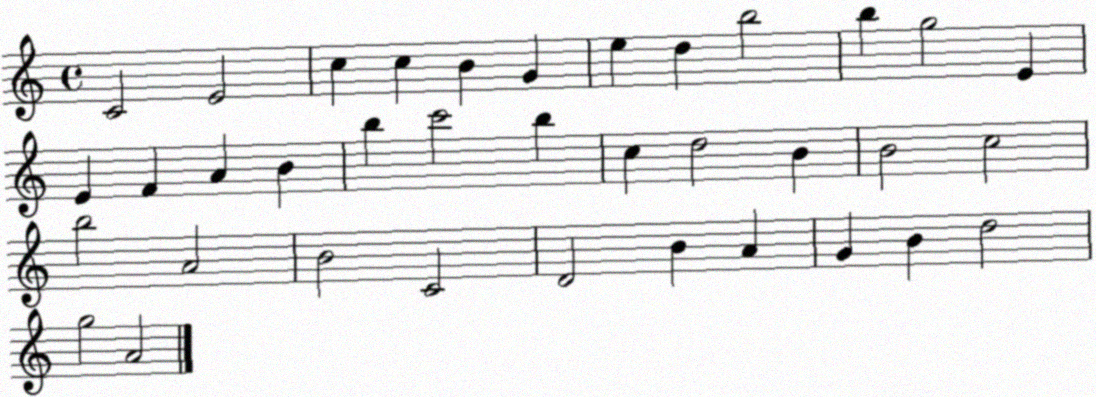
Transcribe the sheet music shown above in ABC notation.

X:1
T:
M:C
L:1/8
K:C
C4 E4 | c2 c2 B2 G2 | e2 d2 b4 | b2 g4 E2 |
E2 F2 A2 B2 | b2 c'4 b2 | c2 d4 B2 | B4 c4 |
b4 A4 | B4 C4 | D4 B2 A2 | G2 B2 d4 |
g4 A4 |]